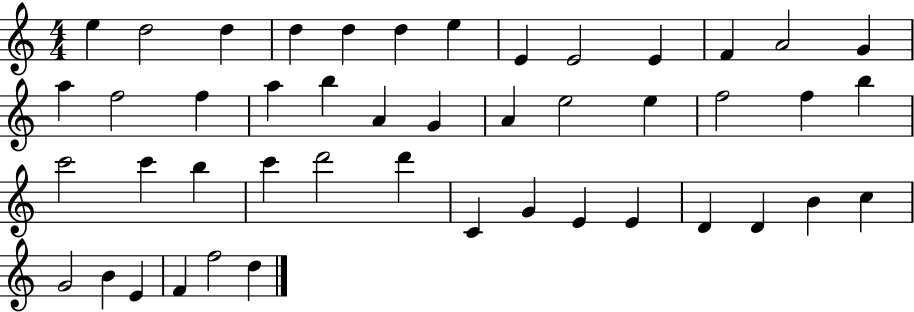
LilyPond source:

{
  \clef treble
  \numericTimeSignature
  \time 4/4
  \key c \major
  e''4 d''2 d''4 | d''4 d''4 d''4 e''4 | e'4 e'2 e'4 | f'4 a'2 g'4 | \break a''4 f''2 f''4 | a''4 b''4 a'4 g'4 | a'4 e''2 e''4 | f''2 f''4 b''4 | \break c'''2 c'''4 b''4 | c'''4 d'''2 d'''4 | c'4 g'4 e'4 e'4 | d'4 d'4 b'4 c''4 | \break g'2 b'4 e'4 | f'4 f''2 d''4 | \bar "|."
}